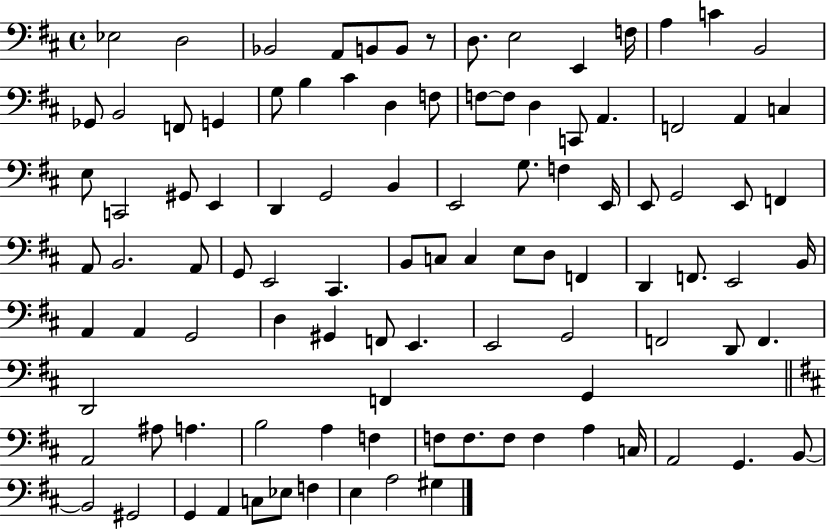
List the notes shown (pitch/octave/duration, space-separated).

Eb3/h D3/h Bb2/h A2/e B2/e B2/e R/e D3/e. E3/h E2/q F3/s A3/q C4/q B2/h Gb2/e B2/h F2/e G2/q G3/e B3/q C#4/q D3/q F3/e F3/e F3/e D3/q C2/e A2/q. F2/h A2/q C3/q E3/e C2/h G#2/e E2/q D2/q G2/h B2/q E2/h G3/e. F3/q E2/s E2/e G2/h E2/e F2/q A2/e B2/h. A2/e G2/e E2/h C#2/q. B2/e C3/e C3/q E3/e D3/e F2/q D2/q F2/e. E2/h B2/s A2/q A2/q G2/h D3/q G#2/q F2/e E2/q. E2/h G2/h F2/h D2/e F2/q. D2/h F2/q G2/q A2/h A#3/e A3/q. B3/h A3/q F3/q F3/e F3/e. F3/e F3/q A3/q C3/s A2/h G2/q. B2/e B2/h G#2/h G2/q A2/q C3/e Eb3/e F3/q E3/q A3/h G#3/q